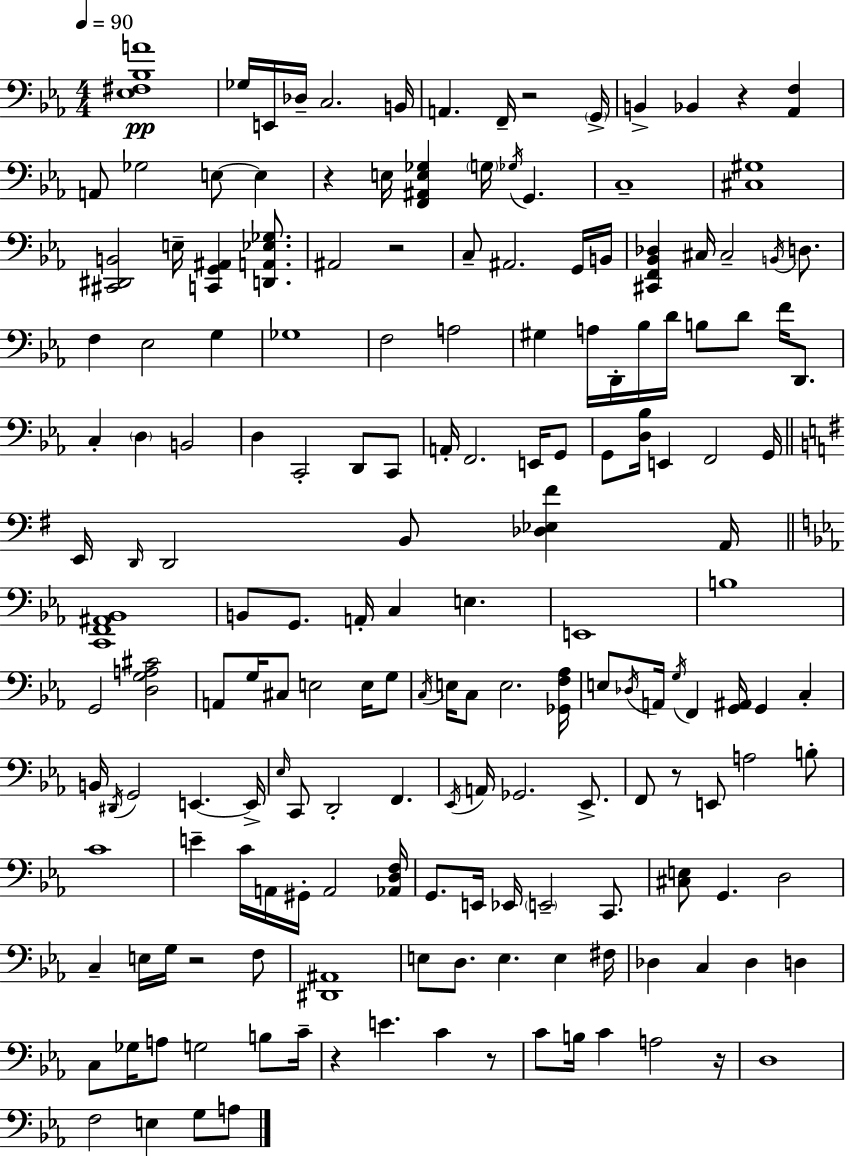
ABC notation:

X:1
T:
M:4/4
L:1/8
Q:1/4=90
K:Cm clef=bass
!pp![E,^F,B,=A]8 | _G,/2 =E,,/2 !tenuto!_D,/2 C,6 =B,,/2 | =A,,3 !tenuto!F,,/2 z4 !accent!G,,/2 | !accent!=B,,2 _B,,2 z2 [A,,F,]2 |
=A,, _G,4 =E,- =E,2 | z2 =E,/2 [F,,^A,,=E,_G,]2 =G,/2 {/_G,/2} =G,,3 | !tenuto!C,8 | [^C,^G,]8 |
[^C,,^D,,=B,,]4 !tenuto!=E,/2 [=C,,G,,^A,,]2 [=D,,=A,,_E,_G,]3/2 | ^A,,4 z4 | !tenuto!C, ^A,,6 G,,/2 =B,,/2 | [^C,,F,,B,,_D,]2 ^C,/2 !tenuto!^C,4 {/=B,,/2} =D,3/2 |
F,2 E,4 G,2 | _G,8 | F,4 =A,4 | ^G,2 =A,/2 .D,,/2 B,/2 D/2 =B, D F/2 D,,3/2 |
.C,2 D,2 =B,,4 | D,2 .C,,4 D,, C,, | .=A,,/2 F,,6 =E,,/2 G,, | G,, [D,B,]/2 =E,,2 F,,4 G,,/2 ||
K:G clef=bass
E,,/2 {D,,/2} D,,4 B,, [_D,_E,F]2 A,,/2 ||
K:Eb clef=bass
[C,,F,,^A,,B,,]8 | =B,, G,,3/2 .=A,,/2 C,2 =E,3 | =E,,8 | =B,8 |
G,,4 [D,G,=A,^C]4 | =A,, G,/2 ^C, =E,4 =E,/2 G, | {/C,/2} =E,/2 C, =E,6 [_G,,F,A,]/2 | =E, {/_D,/2} =A,,/2 {/G,/2} F,,2 [G,,^A,,]/2 G,,2 .C,2 |
=B,,/2 {/^D,,/2} G,,4 =E,,3- !accent!=E,,/2 | {E,/2} C,, .D,,4 F,,3 | {/E,,/2} =A,,/2 _G,,6 !accent!E,,3/2 | F,, z =E,, =A,4 .=B, |
C8 | !tenuto!=E2 C/2 =A,,/2 .^G,,/2 =A,,4 [_A,,D,F,]/2 | G,,3/2 =E,,/2 _E,,/2 !tenuto!=E,,4 C,,3/2 | [^C,=E,] G,,3 D,4 |
!tenuto!C,2 =E,/2 G,/2 z4 F, | [^D,,^A,,]8 | =E, D,3/2 =E,3 =E,2 ^F,/2 | _D,2 C,2 _D,2 =D,2 |
C, _G,/2 =A, =G,4 =B, !tenuto!C/2 | z2 =E3 C2 z | C =B,/2 C2 =A,4 z/2 | D,8 |
F,4 =E,2 G, =A, |]